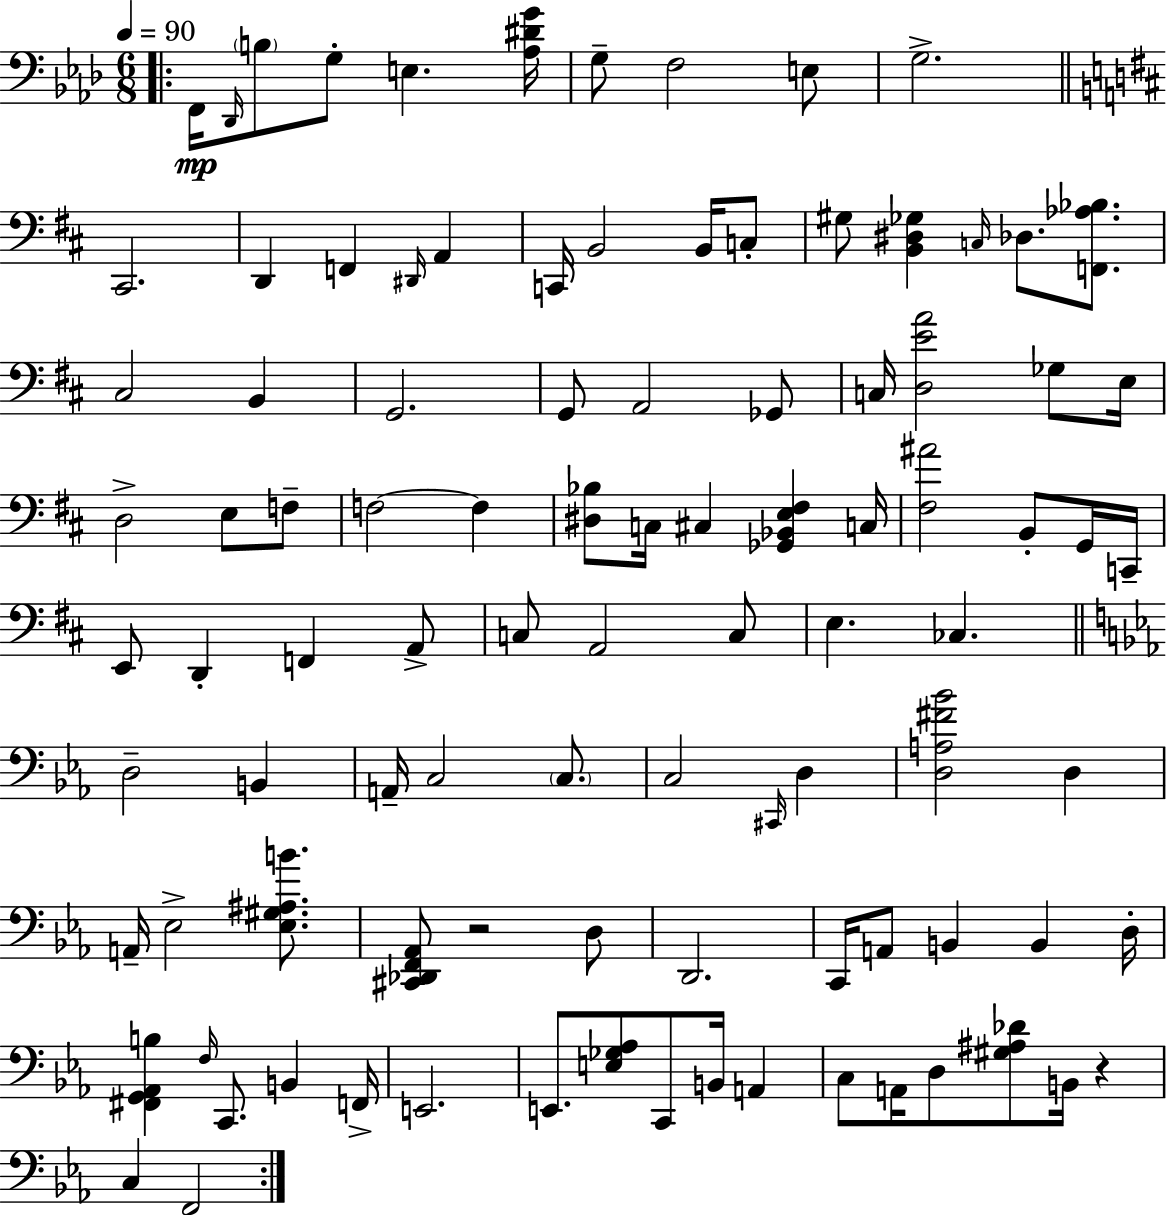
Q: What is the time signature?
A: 6/8